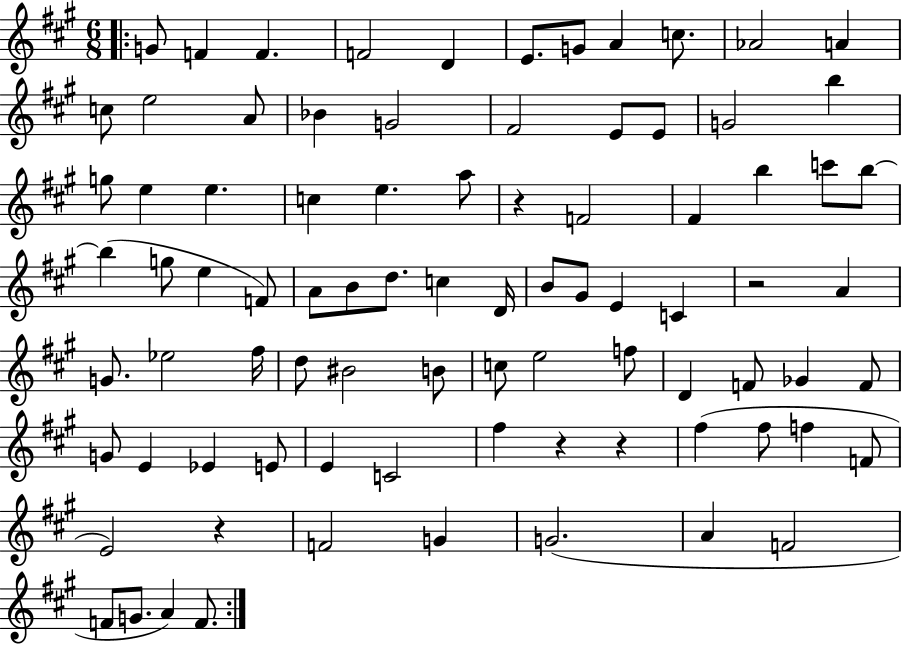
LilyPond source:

{
  \clef treble
  \numericTimeSignature
  \time 6/8
  \key a \major
  \repeat volta 2 { \bar ".|:" g'8 f'4 f'4. | f'2 d'4 | e'8. g'8 a'4 c''8. | aes'2 a'4 | \break c''8 e''2 a'8 | bes'4 g'2 | fis'2 e'8 e'8 | g'2 b''4 | \break g''8 e''4 e''4. | c''4 e''4. a''8 | r4 f'2 | fis'4 b''4 c'''8 b''8~ | \break b''4( g''8 e''4 f'8) | a'8 b'8 d''8. c''4 d'16 | b'8 gis'8 e'4 c'4 | r2 a'4 | \break g'8. ees''2 fis''16 | d''8 bis'2 b'8 | c''8 e''2 f''8 | d'4 f'8 ges'4 f'8 | \break g'8 e'4 ees'4 e'8 | e'4 c'2 | fis''4 r4 r4 | fis''4( fis''8 f''4 f'8 | \break e'2) r4 | f'2 g'4 | g'2.( | a'4 f'2 | \break f'8 g'8. a'4) f'8. | }
}